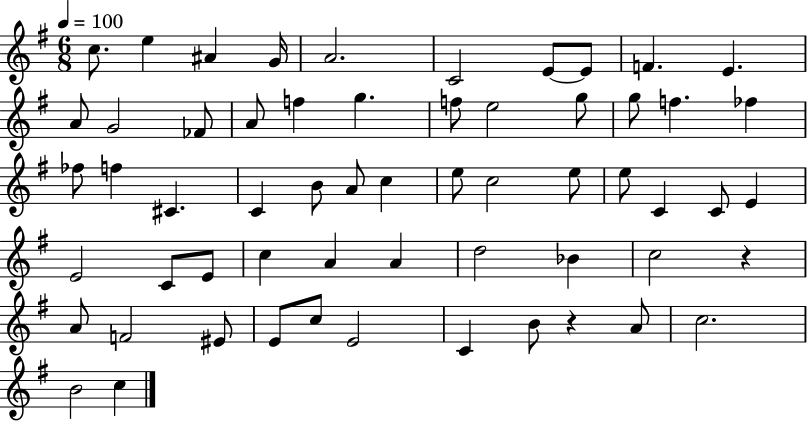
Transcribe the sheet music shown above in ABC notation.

X:1
T:
M:6/8
L:1/8
Q:1/4=100
K:G
c3/2 e2 ^A2 G/2 | A6 | C4 E- E | =F3 E3 |
A G4 _F | A =f2 g3 | =f e4 g | g =f3 _f2 |
_f =f2 ^C3 | C2 B A c2 | e c4 e | e C2 C E2 |
E4 C E | c2 A2 A2 | d4 _B2 | c4 z2 |
A =F4 ^E | E c E4 | C2 B z2 A | c6 |
B4 c2 |]